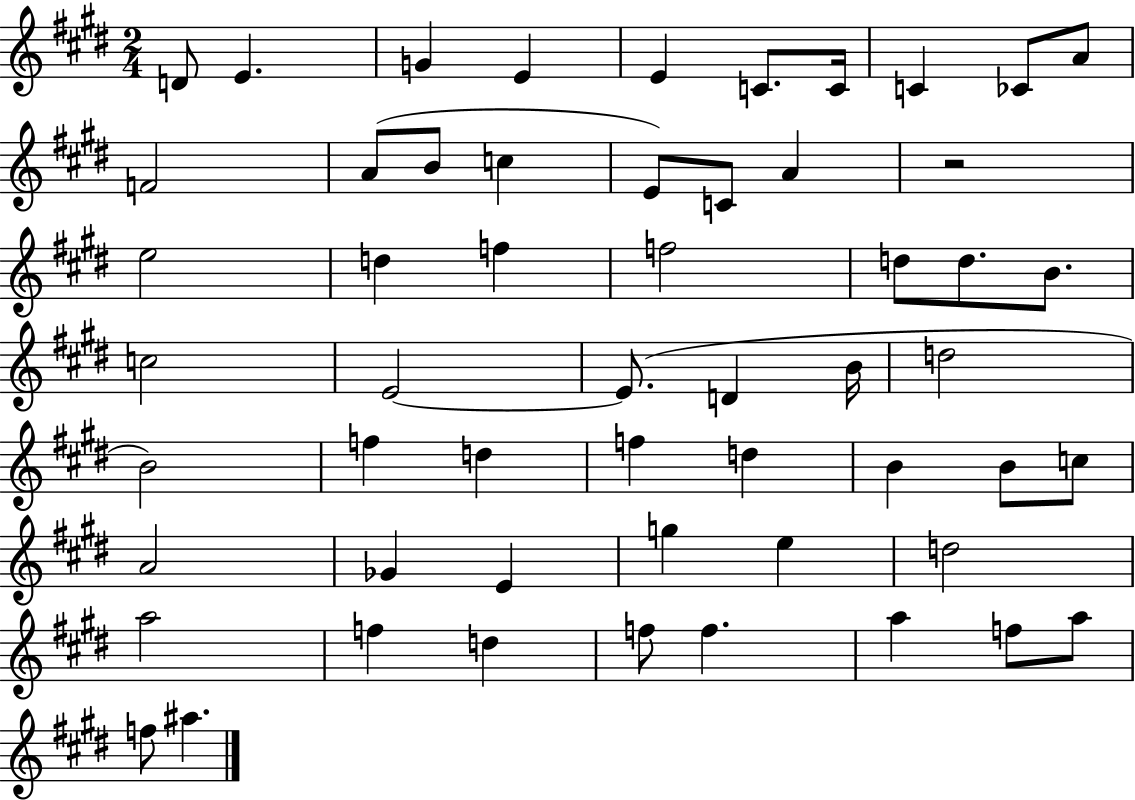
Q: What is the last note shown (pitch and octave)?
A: A#5